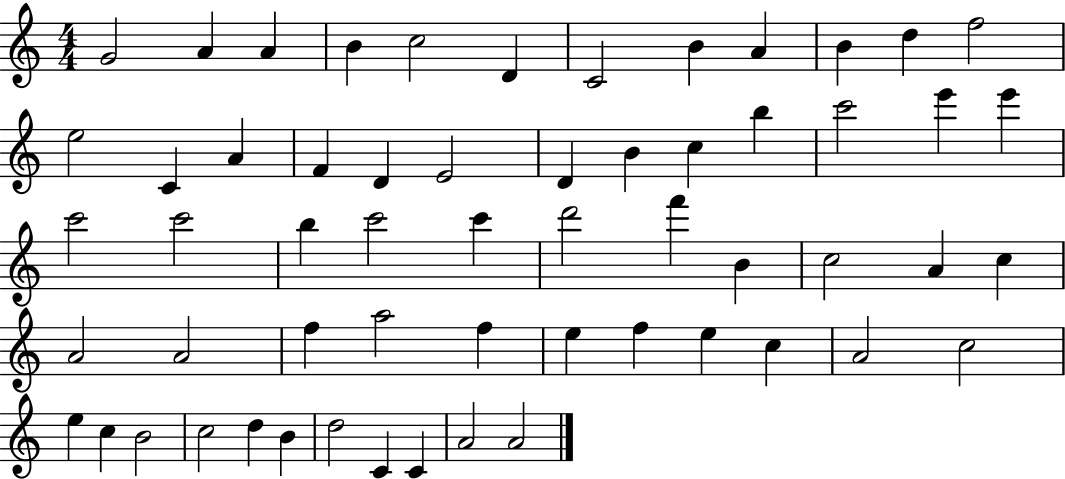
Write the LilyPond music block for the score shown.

{
  \clef treble
  \numericTimeSignature
  \time 4/4
  \key c \major
  g'2 a'4 a'4 | b'4 c''2 d'4 | c'2 b'4 a'4 | b'4 d''4 f''2 | \break e''2 c'4 a'4 | f'4 d'4 e'2 | d'4 b'4 c''4 b''4 | c'''2 e'''4 e'''4 | \break c'''2 c'''2 | b''4 c'''2 c'''4 | d'''2 f'''4 b'4 | c''2 a'4 c''4 | \break a'2 a'2 | f''4 a''2 f''4 | e''4 f''4 e''4 c''4 | a'2 c''2 | \break e''4 c''4 b'2 | c''2 d''4 b'4 | d''2 c'4 c'4 | a'2 a'2 | \break \bar "|."
}